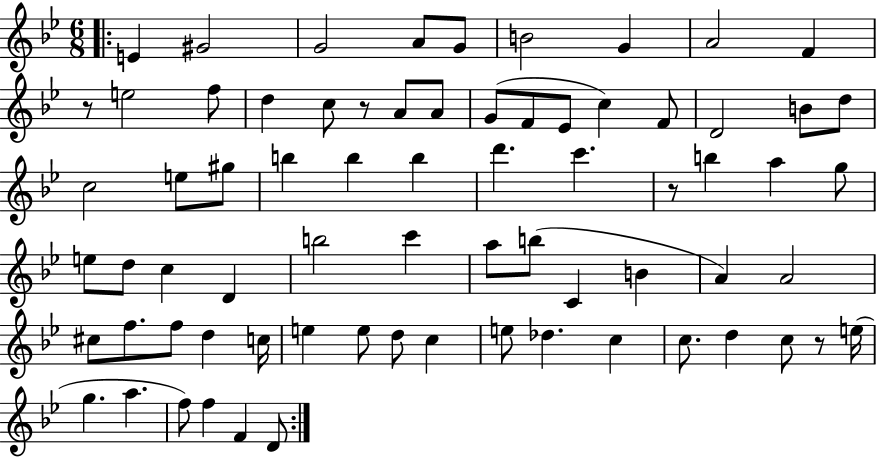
X:1
T:
M:6/8
L:1/8
K:Bb
|: =E2 ^G4 | G4 A G | =B4 G2 | A4 F2 |
z =e4 f | d2 c z A A | (G F E c2) F | D4 =B d |
c4 =e ^g | =b2 =b2 =b2 | d'3 c'3 | z =b2 a2 g |
=e d c2 D2 | =b4 c'2 | a (=b C2 =B2 | A2) A4 |
^c f3/2 f d2 =c/2 | =e2 =e d c2 | =e _d3 c2 | c3/2 d2 c z (=e/2 |
g3 a3 | f) f2 F2 D :|